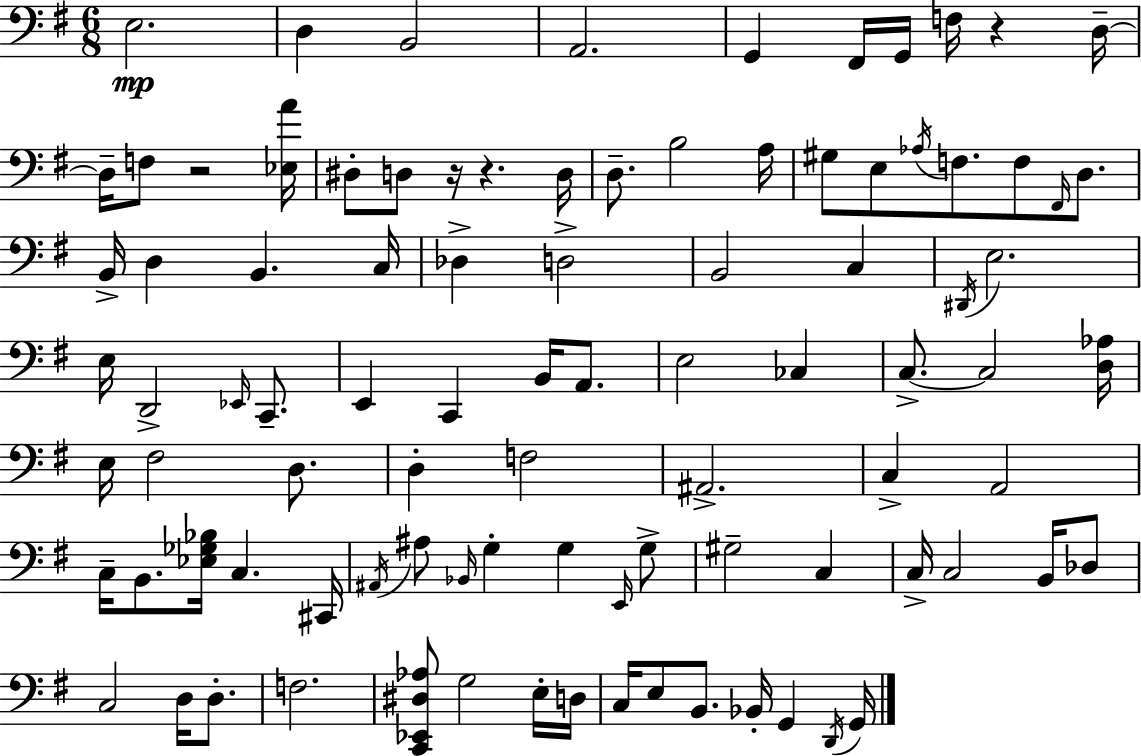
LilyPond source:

{
  \clef bass
  \numericTimeSignature
  \time 6/8
  \key g \major
  e2.\mp | d4 b,2 | a,2. | g,4 fis,16 g,16 f16 r4 d16--~ | \break d16-- f8 r2 <ees a'>16 | dis8-. d8 r16 r4. d16 | d8.-- b2 a16 | gis8 e8 \acciaccatura { aes16 } f8. f8 \grace { fis,16 } d8. | \break b,16-> d4 b,4. c16 | des4-> d2-> | b,2 c4 | \acciaccatura { dis,16 } e2. | \break e16 d,2-> \grace { ees,16 } c,8.-- | e,4 c,4 b,16 a,8. | e2 ces4 | c8.->~ c2 <d aes>16 | \break e16 fis2 d8. | d4-. f2 | ais,2.-> | c4-> a,2 | \break c16-- b,8. <ees ges bes>16 c4. cis,16 | \acciaccatura { ais,16 } ais8 \grace { bes,16 } g4-. g4 \grace { e,16 } g8-> | gis2-- c4 | c16-> c2 b,16 des8 | \break c2 d16 d8.-. | f2. | <c, ees, dis aes>8 g2 e16-. d16 | c16 e8 b,8. bes,16-. g,4 \acciaccatura { d,16 } g,16 | \break \bar "|."
}